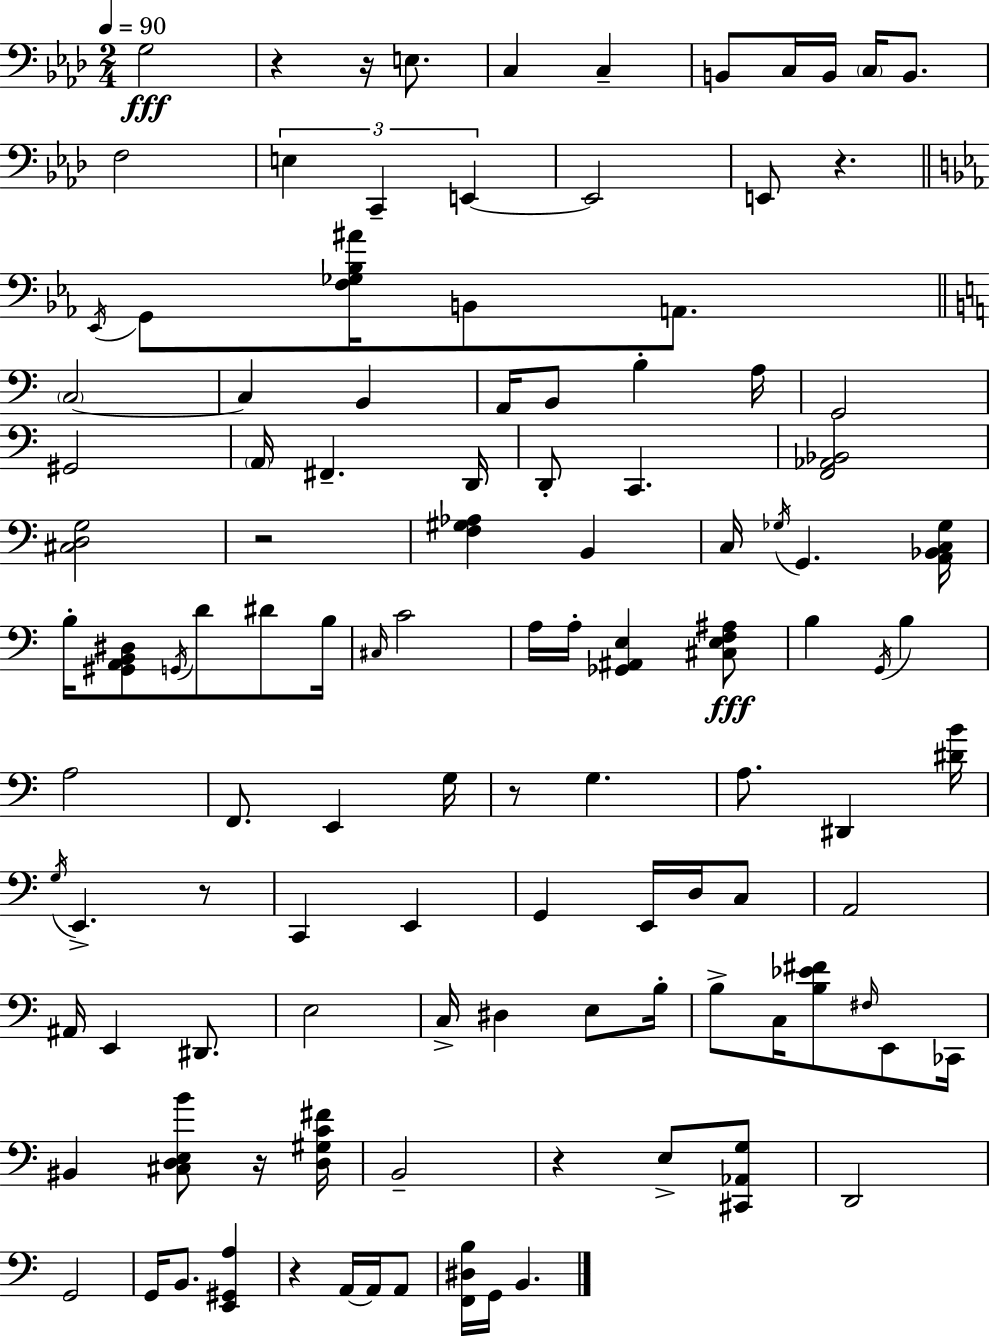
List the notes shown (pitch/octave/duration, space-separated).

G3/h R/q R/s E3/e. C3/q C3/q B2/e C3/s B2/s C3/s B2/e. F3/h 3(E3/q C2/q E2/q) E2/h E2/e R/q. {Eb2/s} G2/e [F3,Gb3,Bb3,A#4]/s B2/e A2/e. C3/h C3/q B2/q A2/s B2/e B3/q A3/s G2/h G#2/h A2/s F#2/q. D2/s D2/e C2/q. [F2,Ab2,Bb2]/h [C#3,D3,G3]/h R/h [F3,G#3,Ab3]/q B2/q C3/s {Gb3/s} G2/q. [A2,Bb2,C3,Gb3]/s B3/s [G#2,A2,B2,D#3]/e {G2/s} D4/e D#4/e B3/s {C#3/s} C4/h A3/s A3/s [Gb2,A#2,E3]/q [C#3,E3,F3,A#3]/e B3/q {G2/s} B3/q A3/h F2/e. E2/q G3/s R/e G3/q. A3/e. D#2/q [D#4,B4]/s {G3/s} E2/q. R/e C2/q E2/q G2/q E2/s D3/s C3/e A2/h A#2/s E2/q D#2/e. E3/h C3/s D#3/q E3/e B3/s B3/e C3/s [B3,Eb4,F#4]/e {F#3/s} E2/e Cb2/s B#2/q [C#3,D3,E3,B4]/e R/s [D3,G#3,C4,F#4]/s B2/h R/q E3/e [C#2,Ab2,G3]/e D2/h G2/h G2/s B2/e. [E2,G#2,A3]/q R/q A2/s A2/s A2/e [F2,D#3,B3]/s G2/s B2/q.